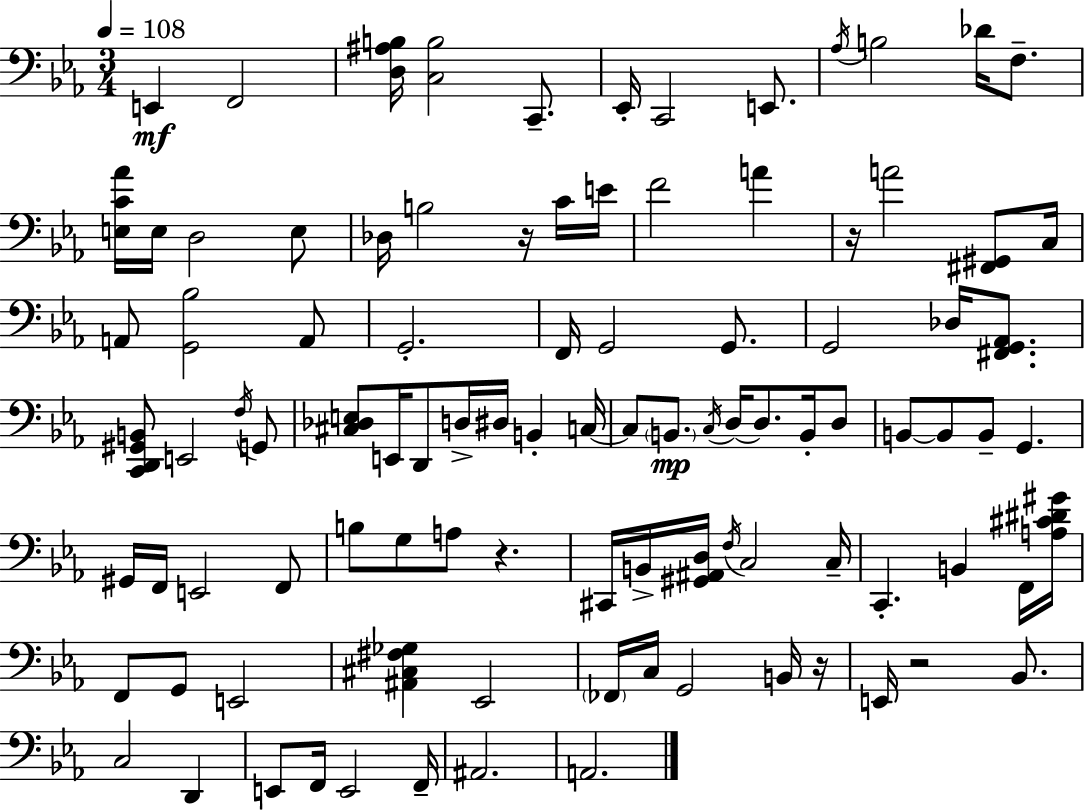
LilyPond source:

{
  \clef bass
  \numericTimeSignature
  \time 3/4
  \key ees \major
  \tempo 4 = 108
  e,4\mf f,2 | <d ais b>16 <c b>2 c,8.-- | ees,16-. c,2 e,8. | \acciaccatura { aes16 } b2 des'16 f8.-- | \break <e c' aes'>16 e16 d2 e8 | des16 b2 r16 c'16 e'16 | f'2 a'4 | r16 a'2 <fis, gis,>8 c16 | \break a,8 <g, bes>2 a,8 | g,2.-. | f,16 g,2 g,8. | g,2 des16 <fis, g, aes,>8. | \break <c, d, gis, b,>8 e,2 \acciaccatura { f16 } g,8 | <cis des e>8 e,16 d,8 d16-> dis16 b,4-. c16~ | c8 \parenthesize b,8.\mp \acciaccatura { c16 } d16~ d8. b,16-. d8 | b,8~ b,8 b,8-- g,4. | \break gis,16 f,16 e,2 f,8 | b8 g8 a8 r4. | cis,16 b,16-> <gis, ais, d>16 \acciaccatura { f16 } c2 c16-- | c,4.-. b,4 f,16 <a cis' dis' gis'>16 | \break f,8 g,8 e,2 | <ais, cis fis ges>4 ees,2 | \parenthesize fes,16 c16 g,2 b,16 r16 | e,16 r2 bes,8. | \break c2 d,4 | e,8 f,16 e,2 f,16-- | ais,2. | a,2. | \break \bar "|."
}